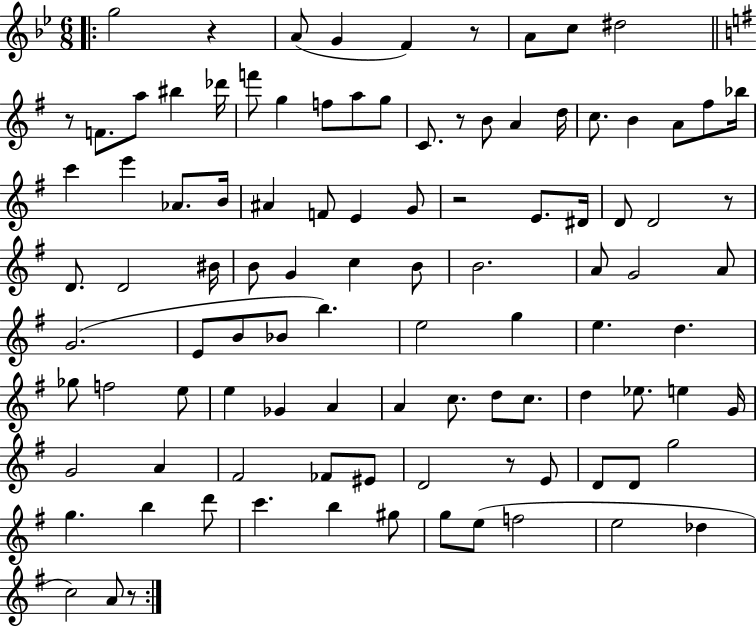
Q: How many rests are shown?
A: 8